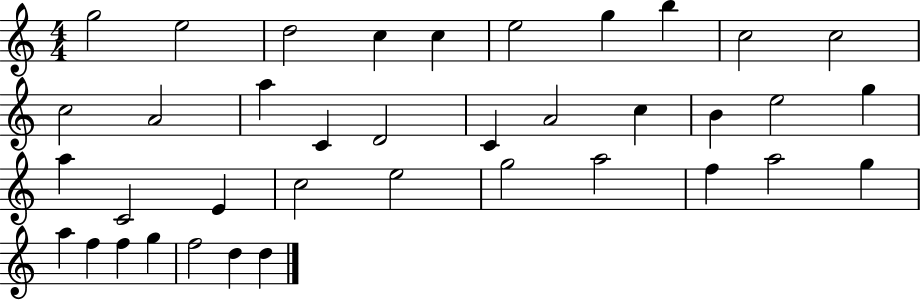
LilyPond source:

{
  \clef treble
  \numericTimeSignature
  \time 4/4
  \key c \major
  g''2 e''2 | d''2 c''4 c''4 | e''2 g''4 b''4 | c''2 c''2 | \break c''2 a'2 | a''4 c'4 d'2 | c'4 a'2 c''4 | b'4 e''2 g''4 | \break a''4 c'2 e'4 | c''2 e''2 | g''2 a''2 | f''4 a''2 g''4 | \break a''4 f''4 f''4 g''4 | f''2 d''4 d''4 | \bar "|."
}